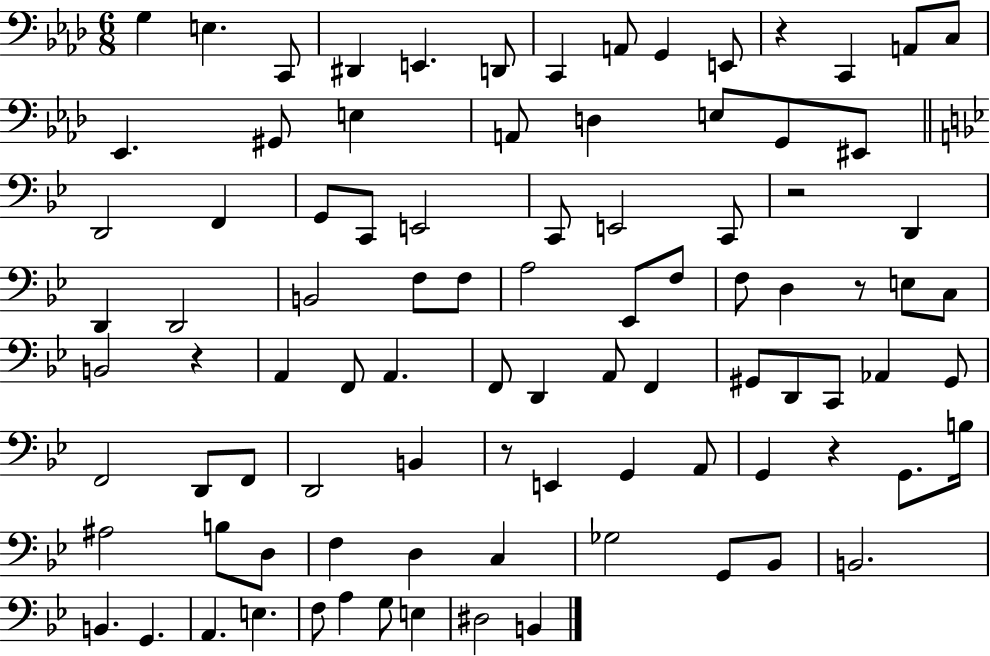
G3/q E3/q. C2/e D#2/q E2/q. D2/e C2/q A2/e G2/q E2/e R/q C2/q A2/e C3/e Eb2/q. G#2/e E3/q A2/e D3/q E3/e G2/e E#2/e D2/h F2/q G2/e C2/e E2/h C2/e E2/h C2/e R/h D2/q D2/q D2/h B2/h F3/e F3/e A3/h Eb2/e F3/e F3/e D3/q R/e E3/e C3/e B2/h R/q A2/q F2/e A2/q. F2/e D2/q A2/e F2/q G#2/e D2/e C2/e Ab2/q G#2/e F2/h D2/e F2/e D2/h B2/q R/e E2/q G2/q A2/e G2/q R/q G2/e. B3/s A#3/h B3/e D3/e F3/q D3/q C3/q Gb3/h G2/e Bb2/e B2/h. B2/q. G2/q. A2/q. E3/q. F3/e A3/q G3/e E3/q D#3/h B2/q